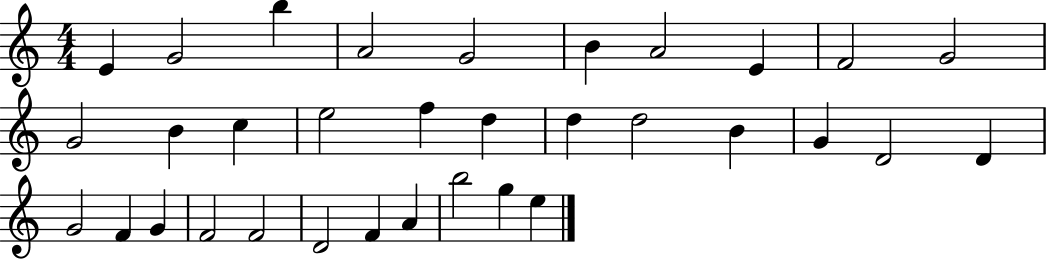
E4/q G4/h B5/q A4/h G4/h B4/q A4/h E4/q F4/h G4/h G4/h B4/q C5/q E5/h F5/q D5/q D5/q D5/h B4/q G4/q D4/h D4/q G4/h F4/q G4/q F4/h F4/h D4/h F4/q A4/q B5/h G5/q E5/q